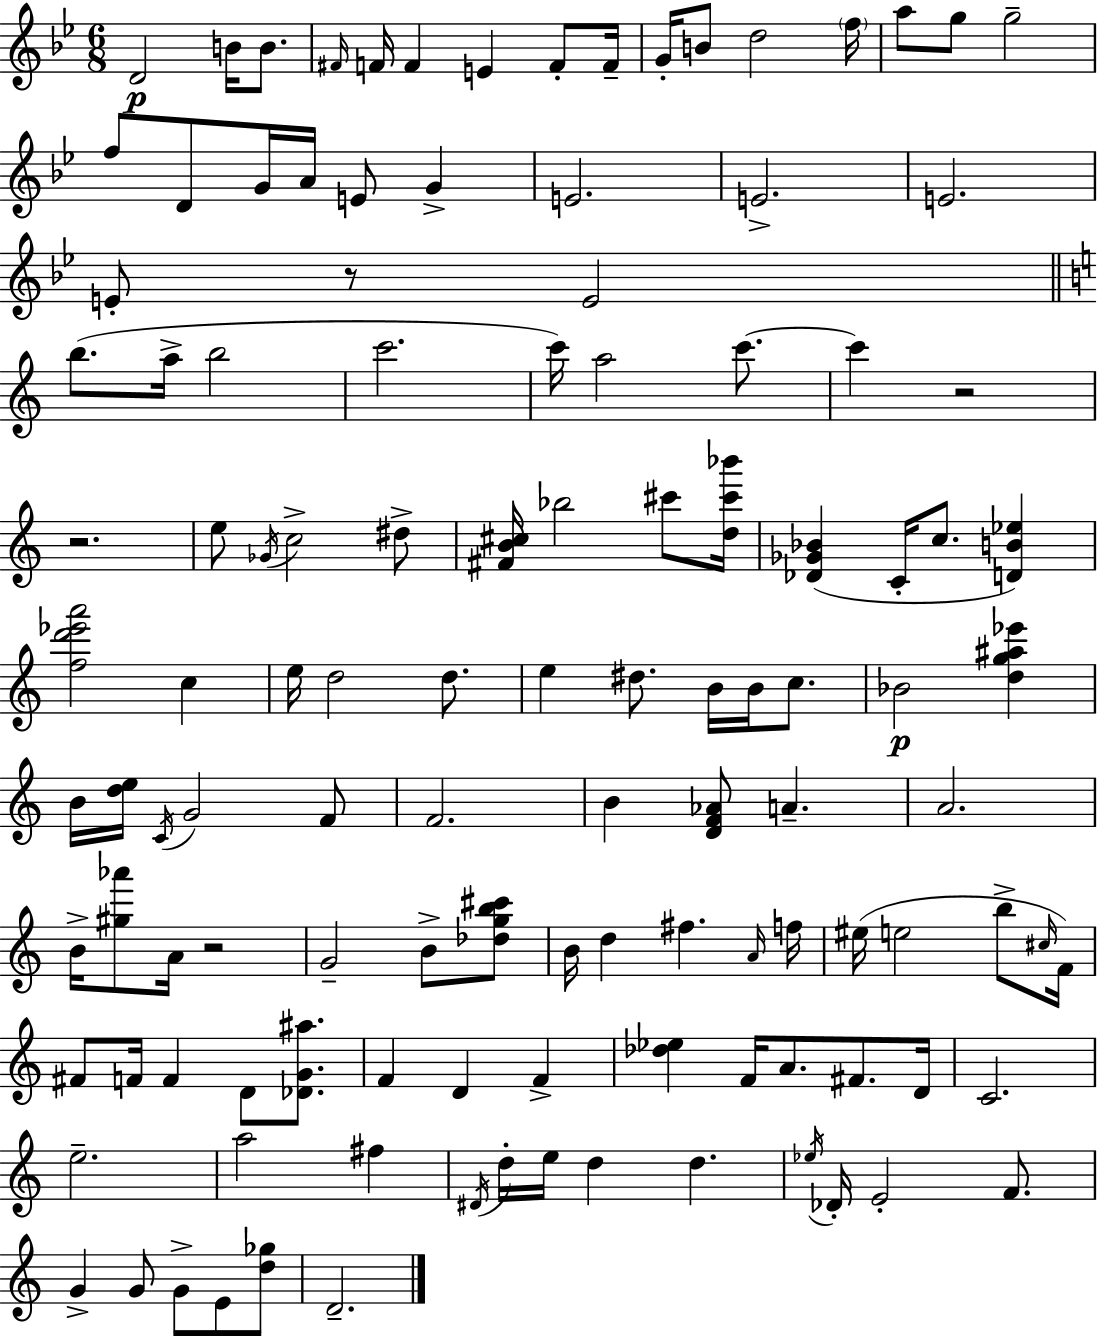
D4/h B4/s B4/e. {F#4/s} F4/s F4/q E4/q F4/e F4/s G4/s B4/e D5/h F5/s A5/e G5/e G5/h F5/e D4/e G4/s A4/s E4/e G4/q E4/h. E4/h. E4/h. E4/e R/e E4/h B5/e. A5/s B5/h C6/h. C6/s A5/h C6/e. C6/q R/h R/h. E5/e {Gb4/s} C5/h D#5/e [F#4,B4,C#5]/s Bb5/h C#6/e [D5,C#6,Bb6]/s [Db4,Gb4,Bb4]/q C4/s C5/e. [D4,B4,Eb5]/q [F5,D6,Eb6,A6]/h C5/q E5/s D5/h D5/e. E5/q D#5/e. B4/s B4/s C5/e. Bb4/h [D5,G5,A#5,Eb6]/q B4/s [D5,E5]/s {C4/s} G4/h F4/e F4/h. B4/q [D4,F4,Ab4]/e A4/q. A4/h. B4/s [G#5,Ab6]/e A4/s R/h G4/h B4/e [Db5,G5,B5,C#6]/e B4/s D5/q F#5/q. {A4/s} F5/s E#5/s E5/h B5/e {C#5/s} F4/s F#4/e F4/s F4/q D4/e [Db4,G4,A#5]/e. F4/q D4/q F4/q [Db5,Eb5]/q F4/s A4/e. F#4/e. D4/s C4/h. E5/h. A5/h F#5/q {D#4/s} D5/s E5/s D5/q D5/q. {Eb5/s} Db4/s E4/h F4/e. G4/q G4/e G4/e E4/e [D5,Gb5]/e D4/h.